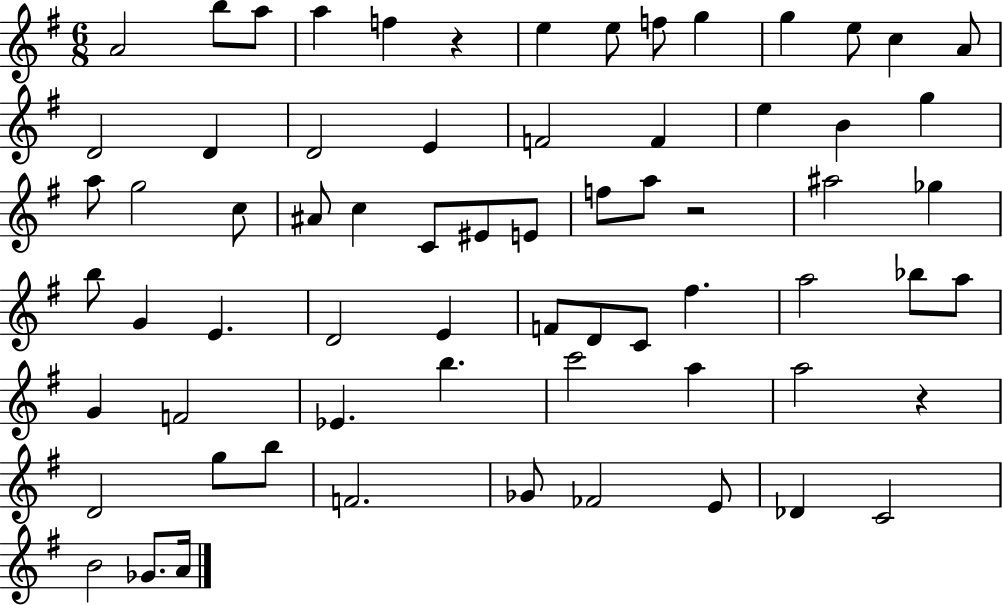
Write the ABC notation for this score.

X:1
T:
M:6/8
L:1/8
K:G
A4 b a | a2 =f2 z2 | e2 e =f g2 | g2 e c2 A |
D4 D2 | D4 E2 | =F4 =F2 | e2 B2 g2 |
a g4 c | ^A c2 C ^E =E | =f a z4 | ^a4 _g2 |
b G2 E3 | D4 E2 | =F D C ^f3 | a4 _b a |
G2 =F4 | _E3 b3 | c'4 a2 | a4 z2 |
D4 g b | =F6 | _G _F4 E | _D2 C4 |
B4 _G3/2 A/2 |]